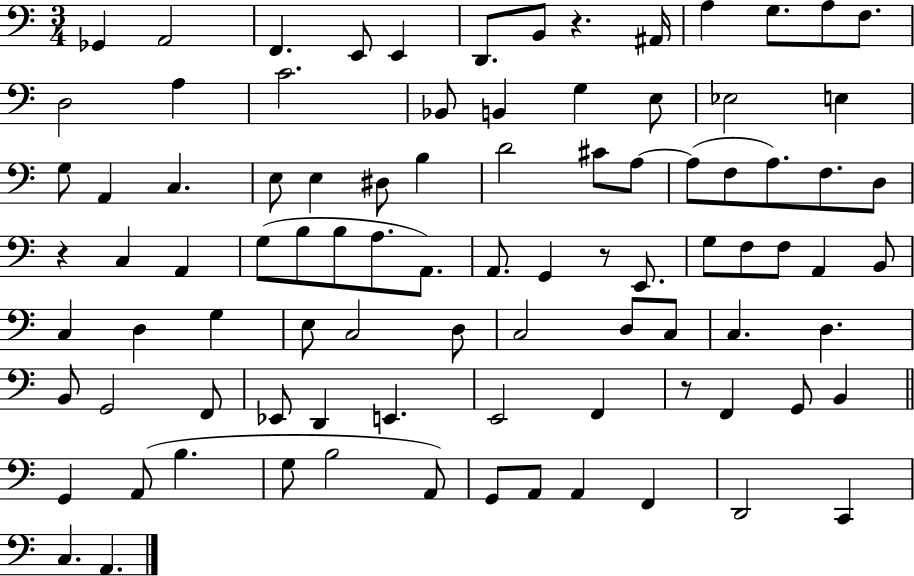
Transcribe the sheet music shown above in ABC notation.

X:1
T:
M:3/4
L:1/8
K:C clef=bass
_G,,2 A,,4 | F,,3 E,, E,,2 | D,,3/2 B,, z3 ^A,,/2 | A,2 G,3/2 A, F,3/2 |
D,4 A,2 | C6 | _B,, =B,,2 G,2 E, | _E,4 =E,2 |
G, A,,2 C,3 | E, E,2 ^D, B,2 | D4 ^C A,- | (A, F, A,3/2) F,3/2 D, |
z2 C,2 A,,2 | (G, B, B, A,3/2 A,,3/2) | A,,3/2 G,,2 z E,,3/2 | G, F, F, A,,2 B,, |
C,2 D,2 G,2 | E, C,4 D, | C,4 D, C, | C,3 D,3 |
B,, G,,4 F,, | _E,, D,,2 =E,,3 | E,,4 F,,2 | z F,,2 G,, B,,2 ||
K:Am clef=bass
G,,2 (A,, B,3 | G, B,4 A,,) | G,, A,, A,,2 F,,2 | D,,4 C,,2 |
C,3 A,,3 |]